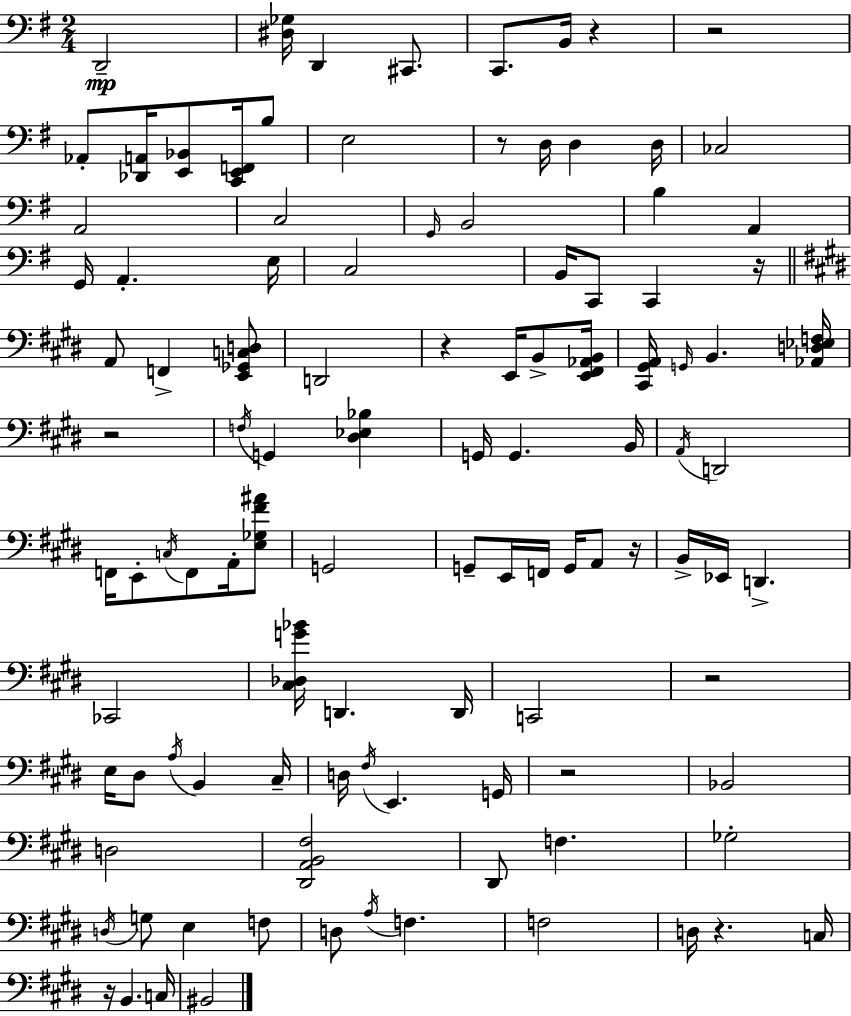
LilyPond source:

{
  \clef bass
  \numericTimeSignature
  \time 2/4
  \key g \major
  d,2--\mp | <dis ges>16 d,4 cis,8. | c,8. b,16 r4 | r2 | \break aes,8-. <des, a,>16 <e, bes,>8 <c, e, f,>16 b8 | e2 | r8 d16 d4 d16 | ces2 | \break a,2 | c2 | \grace { g,16 } b,2 | b4 a,4 | \break g,16 a,4.-. e16 | c2 | b,16 c,8 c,4 r16 | \bar "||" \break \key e \major a,8 f,4-> <e, ges, c d>8 | d,2 | r4 e,16 b,8-> <e, fis, aes, b,>16 | <cis, gis, a,>16 \grace { g,16 } b,4. <aes, d ees f>16 | \break r2 | \acciaccatura { f16 } g,4 <dis ees bes>4 | g,16 g,4. b,16 | \acciaccatura { a,16 } d,2 | \break f,16 e,8-. \acciaccatura { c16 } f,8 a,16-. <e ges fis' ais'>8 | g,2 | g,8-- e,16 f,16 g,16 a,8 r16 | b,16-> ees,16 d,4.-> | \break ces,2 | <cis des g' bes'>16 d,4. d,16 | c,2 | r2 | \break e16 dis8 \acciaccatura { a16 } b,4 cis16-- | d16 \acciaccatura { fis16 } e,4. g,16 | r2 | bes,2 | \break d2 | <dis, a, b, fis>2 | dis,8 f4. | ges2-. | \break \acciaccatura { d16 } g8 e4 f8 | d8 \acciaccatura { a16 } f4. | f2 | d16 r4. c16 | \break r16 b,4. c16 | bis,2 | \bar "|."
}